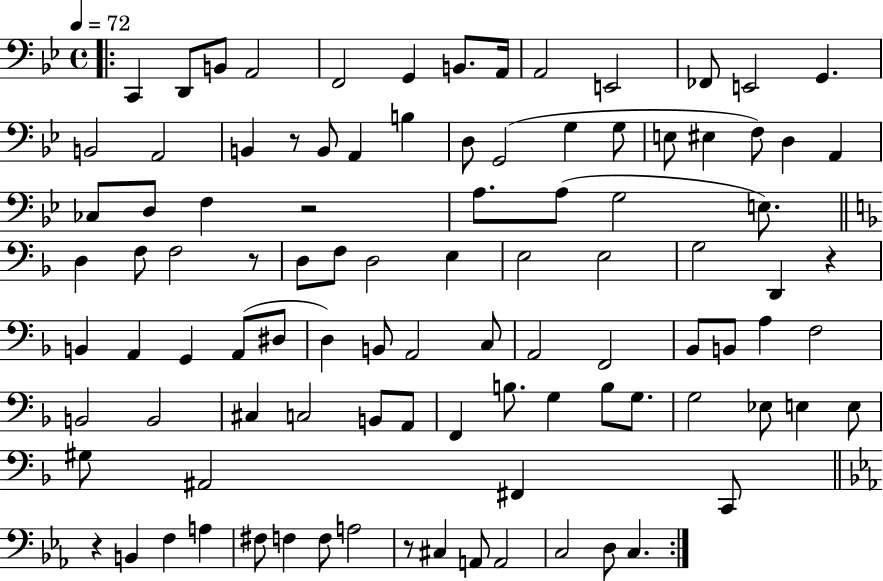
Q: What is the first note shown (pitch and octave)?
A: C2